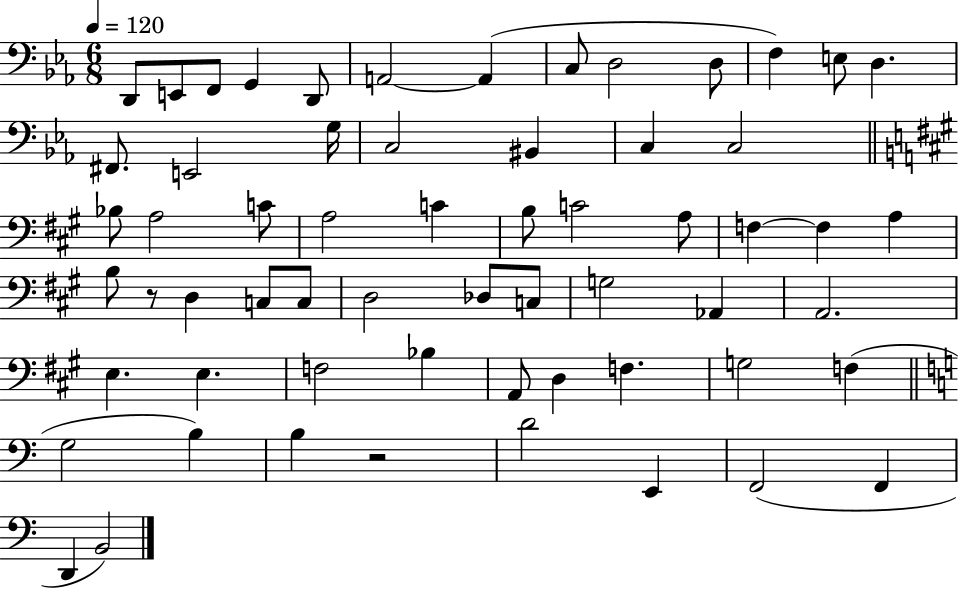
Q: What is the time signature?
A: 6/8